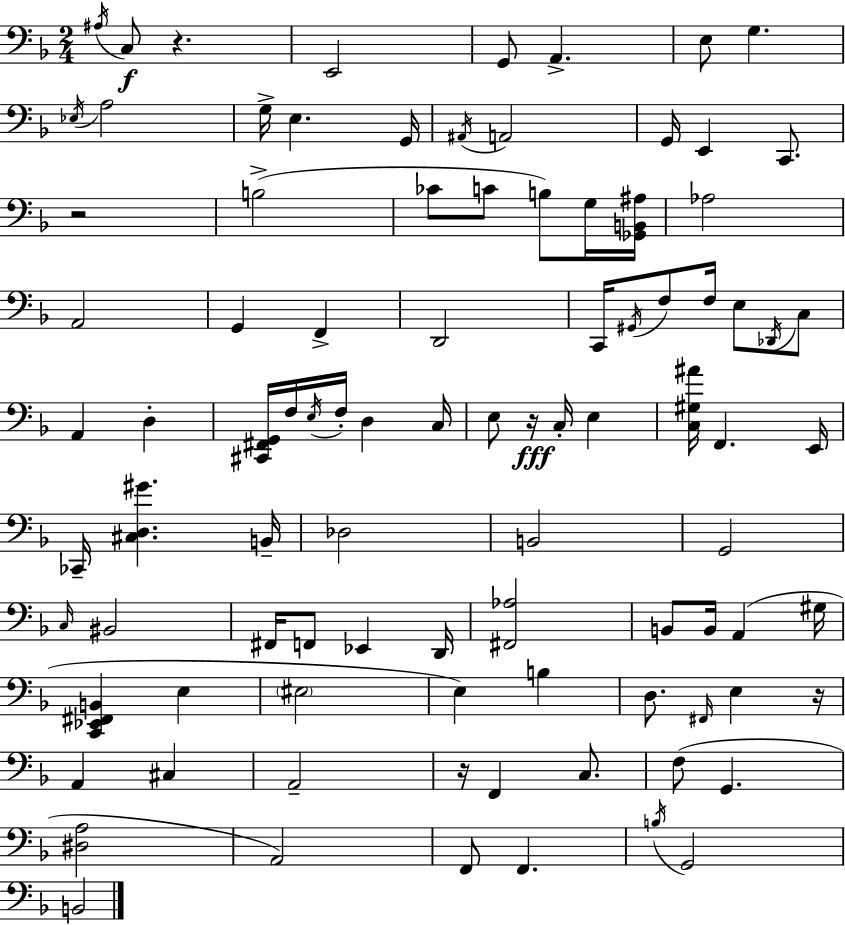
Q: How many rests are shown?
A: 5